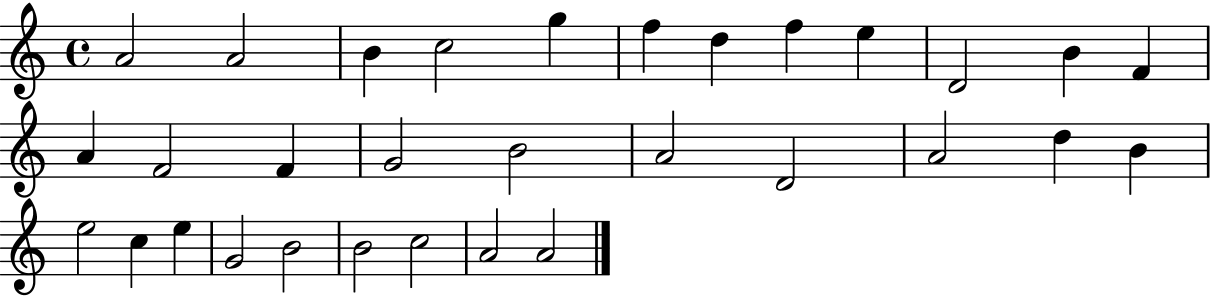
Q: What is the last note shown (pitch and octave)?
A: A4